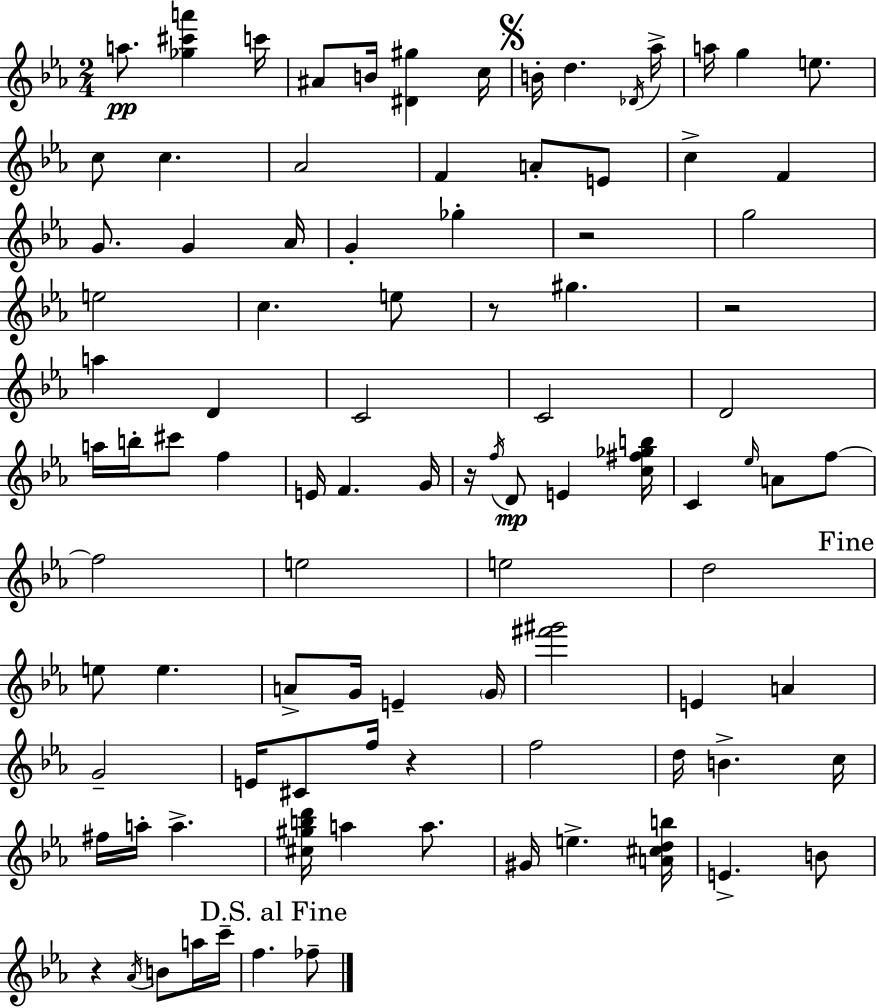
A5/e. [Gb5,C#6,A6]/q C6/s A#4/e B4/s [D#4,G#5]/q C5/s B4/s D5/q. {Db4/s} Ab5/s A5/s G5/q E5/e. C5/e C5/q. Ab4/h F4/q A4/e E4/e C5/q F4/q G4/e. G4/q Ab4/s G4/q Gb5/q R/h G5/h E5/h C5/q. E5/e R/e G#5/q. R/h A5/q D4/q C4/h C4/h D4/h A5/s B5/s C#6/e F5/q E4/s F4/q. G4/s R/s {F5/s} D4/e E4/q [C5,F#5,Gb5,B5]/s C4/q {Eb5/s} A4/e F5/e F5/h E5/h E5/h D5/h E5/e E5/q. A4/e G4/s E4/q G4/s [F#6,G#6]/h E4/q A4/q G4/h E4/s C#4/e F5/s R/q F5/h D5/s B4/q. C5/s F#5/s A5/s A5/q. [C#5,G#5,B5,D6]/s A5/q A5/e. G#4/s E5/q. [A4,C#5,D5,B5]/s E4/q. B4/e R/q {Ab4/s} B4/e A5/s C6/s F5/q. Fb5/e